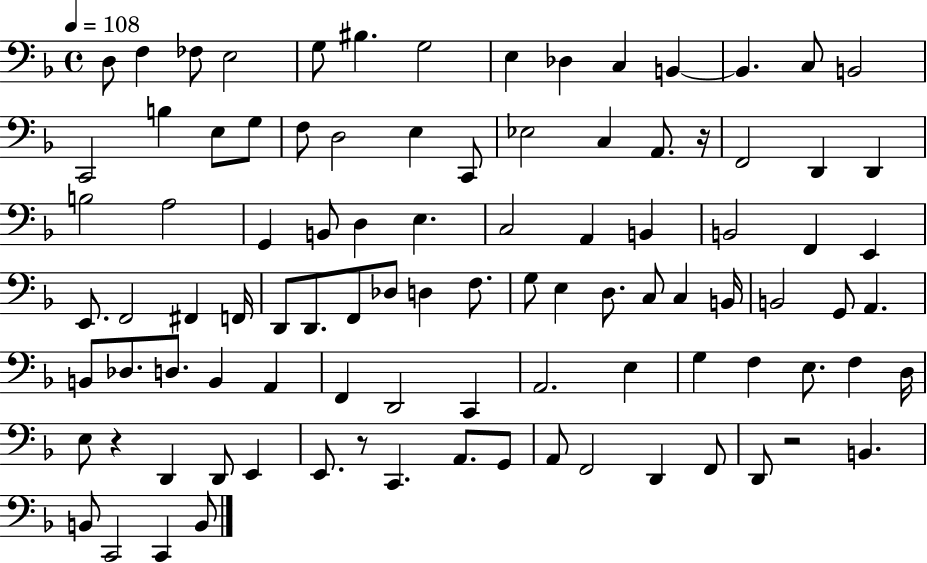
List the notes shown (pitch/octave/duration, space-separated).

D3/e F3/q Fb3/e E3/h G3/e B#3/q. G3/h E3/q Db3/q C3/q B2/q B2/q. C3/e B2/h C2/h B3/q E3/e G3/e F3/e D3/h E3/q C2/e Eb3/h C3/q A2/e. R/s F2/h D2/q D2/q B3/h A3/h G2/q B2/e D3/q E3/q. C3/h A2/q B2/q B2/h F2/q E2/q E2/e. F2/h F#2/q F2/s D2/e D2/e. F2/e Db3/e D3/q F3/e. G3/e E3/q D3/e. C3/e C3/q B2/s B2/h G2/e A2/q. B2/e Db3/e. D3/e. B2/q A2/q F2/q D2/h C2/q A2/h. E3/q G3/q F3/q E3/e. F3/q D3/s E3/e R/q D2/q D2/e E2/q E2/e. R/e C2/q. A2/e. G2/e A2/e F2/h D2/q F2/e D2/e R/h B2/q. B2/e C2/h C2/q B2/e